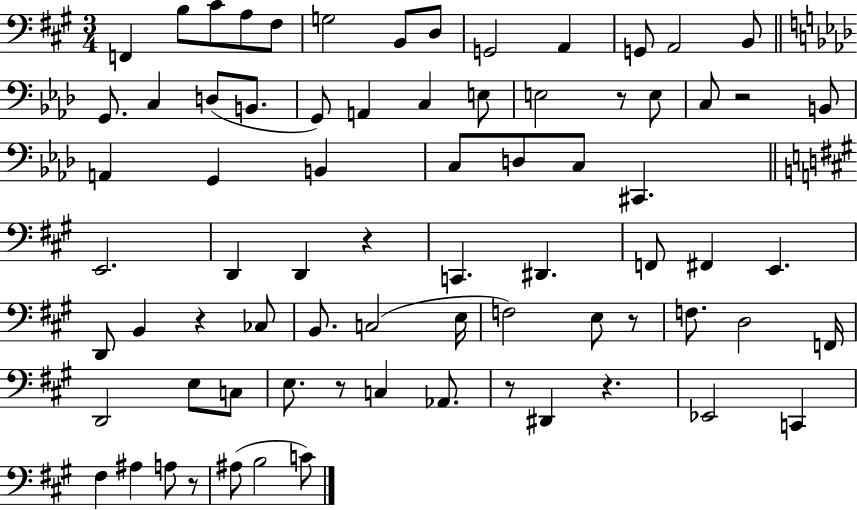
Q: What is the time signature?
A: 3/4